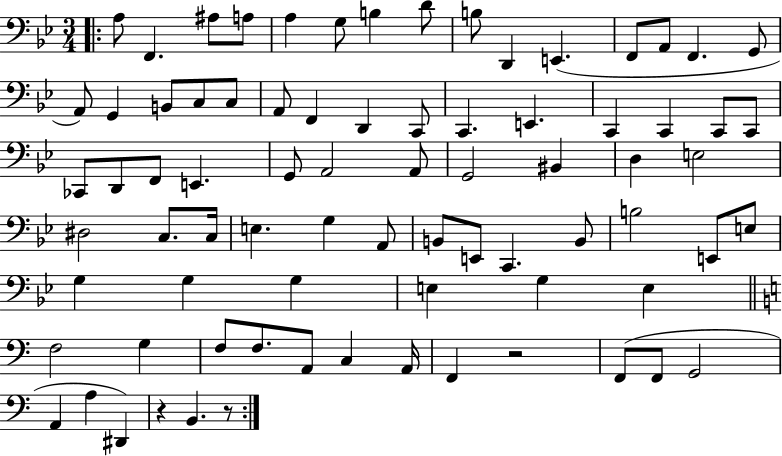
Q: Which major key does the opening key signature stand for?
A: Bb major